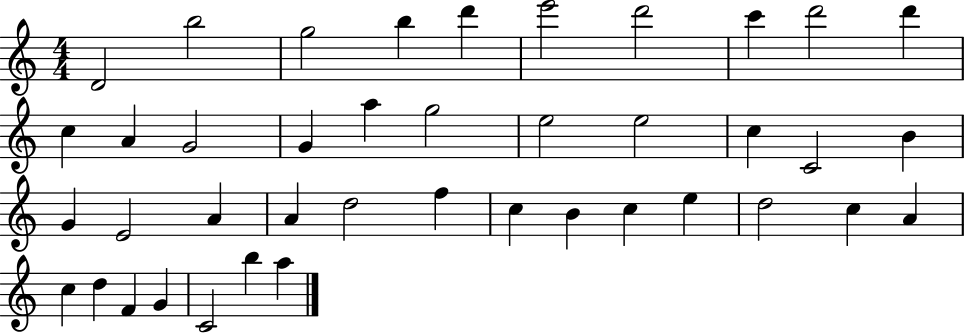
D4/h B5/h G5/h B5/q D6/q E6/h D6/h C6/q D6/h D6/q C5/q A4/q G4/h G4/q A5/q G5/h E5/h E5/h C5/q C4/h B4/q G4/q E4/h A4/q A4/q D5/h F5/q C5/q B4/q C5/q E5/q D5/h C5/q A4/q C5/q D5/q F4/q G4/q C4/h B5/q A5/q